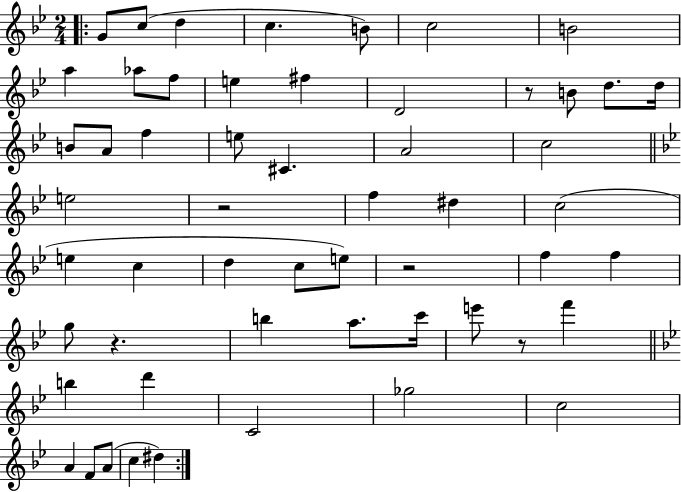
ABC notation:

X:1
T:
M:2/4
L:1/8
K:Bb
|: G (c d2 | c3 =B) | c4 | =B4 |
a2 _a f | =e2 ^f2 | D4 | z =B d3/2 d/2 |
=B A f2 | =e ^C3 | A4 | c4 ||
K:Gm
=e4 | z4 | f2 ^d2 | (c4 |
=e2 c2 | d2 c =e) | z4 | f2 f2 |
g z3 | =b2 a3/2 c'/2 | =e' z f'2 ||
K:Bb
=b2 d'2 | C4 | _g4 | c4 |
A2 F (A | c2 ^d2) :|